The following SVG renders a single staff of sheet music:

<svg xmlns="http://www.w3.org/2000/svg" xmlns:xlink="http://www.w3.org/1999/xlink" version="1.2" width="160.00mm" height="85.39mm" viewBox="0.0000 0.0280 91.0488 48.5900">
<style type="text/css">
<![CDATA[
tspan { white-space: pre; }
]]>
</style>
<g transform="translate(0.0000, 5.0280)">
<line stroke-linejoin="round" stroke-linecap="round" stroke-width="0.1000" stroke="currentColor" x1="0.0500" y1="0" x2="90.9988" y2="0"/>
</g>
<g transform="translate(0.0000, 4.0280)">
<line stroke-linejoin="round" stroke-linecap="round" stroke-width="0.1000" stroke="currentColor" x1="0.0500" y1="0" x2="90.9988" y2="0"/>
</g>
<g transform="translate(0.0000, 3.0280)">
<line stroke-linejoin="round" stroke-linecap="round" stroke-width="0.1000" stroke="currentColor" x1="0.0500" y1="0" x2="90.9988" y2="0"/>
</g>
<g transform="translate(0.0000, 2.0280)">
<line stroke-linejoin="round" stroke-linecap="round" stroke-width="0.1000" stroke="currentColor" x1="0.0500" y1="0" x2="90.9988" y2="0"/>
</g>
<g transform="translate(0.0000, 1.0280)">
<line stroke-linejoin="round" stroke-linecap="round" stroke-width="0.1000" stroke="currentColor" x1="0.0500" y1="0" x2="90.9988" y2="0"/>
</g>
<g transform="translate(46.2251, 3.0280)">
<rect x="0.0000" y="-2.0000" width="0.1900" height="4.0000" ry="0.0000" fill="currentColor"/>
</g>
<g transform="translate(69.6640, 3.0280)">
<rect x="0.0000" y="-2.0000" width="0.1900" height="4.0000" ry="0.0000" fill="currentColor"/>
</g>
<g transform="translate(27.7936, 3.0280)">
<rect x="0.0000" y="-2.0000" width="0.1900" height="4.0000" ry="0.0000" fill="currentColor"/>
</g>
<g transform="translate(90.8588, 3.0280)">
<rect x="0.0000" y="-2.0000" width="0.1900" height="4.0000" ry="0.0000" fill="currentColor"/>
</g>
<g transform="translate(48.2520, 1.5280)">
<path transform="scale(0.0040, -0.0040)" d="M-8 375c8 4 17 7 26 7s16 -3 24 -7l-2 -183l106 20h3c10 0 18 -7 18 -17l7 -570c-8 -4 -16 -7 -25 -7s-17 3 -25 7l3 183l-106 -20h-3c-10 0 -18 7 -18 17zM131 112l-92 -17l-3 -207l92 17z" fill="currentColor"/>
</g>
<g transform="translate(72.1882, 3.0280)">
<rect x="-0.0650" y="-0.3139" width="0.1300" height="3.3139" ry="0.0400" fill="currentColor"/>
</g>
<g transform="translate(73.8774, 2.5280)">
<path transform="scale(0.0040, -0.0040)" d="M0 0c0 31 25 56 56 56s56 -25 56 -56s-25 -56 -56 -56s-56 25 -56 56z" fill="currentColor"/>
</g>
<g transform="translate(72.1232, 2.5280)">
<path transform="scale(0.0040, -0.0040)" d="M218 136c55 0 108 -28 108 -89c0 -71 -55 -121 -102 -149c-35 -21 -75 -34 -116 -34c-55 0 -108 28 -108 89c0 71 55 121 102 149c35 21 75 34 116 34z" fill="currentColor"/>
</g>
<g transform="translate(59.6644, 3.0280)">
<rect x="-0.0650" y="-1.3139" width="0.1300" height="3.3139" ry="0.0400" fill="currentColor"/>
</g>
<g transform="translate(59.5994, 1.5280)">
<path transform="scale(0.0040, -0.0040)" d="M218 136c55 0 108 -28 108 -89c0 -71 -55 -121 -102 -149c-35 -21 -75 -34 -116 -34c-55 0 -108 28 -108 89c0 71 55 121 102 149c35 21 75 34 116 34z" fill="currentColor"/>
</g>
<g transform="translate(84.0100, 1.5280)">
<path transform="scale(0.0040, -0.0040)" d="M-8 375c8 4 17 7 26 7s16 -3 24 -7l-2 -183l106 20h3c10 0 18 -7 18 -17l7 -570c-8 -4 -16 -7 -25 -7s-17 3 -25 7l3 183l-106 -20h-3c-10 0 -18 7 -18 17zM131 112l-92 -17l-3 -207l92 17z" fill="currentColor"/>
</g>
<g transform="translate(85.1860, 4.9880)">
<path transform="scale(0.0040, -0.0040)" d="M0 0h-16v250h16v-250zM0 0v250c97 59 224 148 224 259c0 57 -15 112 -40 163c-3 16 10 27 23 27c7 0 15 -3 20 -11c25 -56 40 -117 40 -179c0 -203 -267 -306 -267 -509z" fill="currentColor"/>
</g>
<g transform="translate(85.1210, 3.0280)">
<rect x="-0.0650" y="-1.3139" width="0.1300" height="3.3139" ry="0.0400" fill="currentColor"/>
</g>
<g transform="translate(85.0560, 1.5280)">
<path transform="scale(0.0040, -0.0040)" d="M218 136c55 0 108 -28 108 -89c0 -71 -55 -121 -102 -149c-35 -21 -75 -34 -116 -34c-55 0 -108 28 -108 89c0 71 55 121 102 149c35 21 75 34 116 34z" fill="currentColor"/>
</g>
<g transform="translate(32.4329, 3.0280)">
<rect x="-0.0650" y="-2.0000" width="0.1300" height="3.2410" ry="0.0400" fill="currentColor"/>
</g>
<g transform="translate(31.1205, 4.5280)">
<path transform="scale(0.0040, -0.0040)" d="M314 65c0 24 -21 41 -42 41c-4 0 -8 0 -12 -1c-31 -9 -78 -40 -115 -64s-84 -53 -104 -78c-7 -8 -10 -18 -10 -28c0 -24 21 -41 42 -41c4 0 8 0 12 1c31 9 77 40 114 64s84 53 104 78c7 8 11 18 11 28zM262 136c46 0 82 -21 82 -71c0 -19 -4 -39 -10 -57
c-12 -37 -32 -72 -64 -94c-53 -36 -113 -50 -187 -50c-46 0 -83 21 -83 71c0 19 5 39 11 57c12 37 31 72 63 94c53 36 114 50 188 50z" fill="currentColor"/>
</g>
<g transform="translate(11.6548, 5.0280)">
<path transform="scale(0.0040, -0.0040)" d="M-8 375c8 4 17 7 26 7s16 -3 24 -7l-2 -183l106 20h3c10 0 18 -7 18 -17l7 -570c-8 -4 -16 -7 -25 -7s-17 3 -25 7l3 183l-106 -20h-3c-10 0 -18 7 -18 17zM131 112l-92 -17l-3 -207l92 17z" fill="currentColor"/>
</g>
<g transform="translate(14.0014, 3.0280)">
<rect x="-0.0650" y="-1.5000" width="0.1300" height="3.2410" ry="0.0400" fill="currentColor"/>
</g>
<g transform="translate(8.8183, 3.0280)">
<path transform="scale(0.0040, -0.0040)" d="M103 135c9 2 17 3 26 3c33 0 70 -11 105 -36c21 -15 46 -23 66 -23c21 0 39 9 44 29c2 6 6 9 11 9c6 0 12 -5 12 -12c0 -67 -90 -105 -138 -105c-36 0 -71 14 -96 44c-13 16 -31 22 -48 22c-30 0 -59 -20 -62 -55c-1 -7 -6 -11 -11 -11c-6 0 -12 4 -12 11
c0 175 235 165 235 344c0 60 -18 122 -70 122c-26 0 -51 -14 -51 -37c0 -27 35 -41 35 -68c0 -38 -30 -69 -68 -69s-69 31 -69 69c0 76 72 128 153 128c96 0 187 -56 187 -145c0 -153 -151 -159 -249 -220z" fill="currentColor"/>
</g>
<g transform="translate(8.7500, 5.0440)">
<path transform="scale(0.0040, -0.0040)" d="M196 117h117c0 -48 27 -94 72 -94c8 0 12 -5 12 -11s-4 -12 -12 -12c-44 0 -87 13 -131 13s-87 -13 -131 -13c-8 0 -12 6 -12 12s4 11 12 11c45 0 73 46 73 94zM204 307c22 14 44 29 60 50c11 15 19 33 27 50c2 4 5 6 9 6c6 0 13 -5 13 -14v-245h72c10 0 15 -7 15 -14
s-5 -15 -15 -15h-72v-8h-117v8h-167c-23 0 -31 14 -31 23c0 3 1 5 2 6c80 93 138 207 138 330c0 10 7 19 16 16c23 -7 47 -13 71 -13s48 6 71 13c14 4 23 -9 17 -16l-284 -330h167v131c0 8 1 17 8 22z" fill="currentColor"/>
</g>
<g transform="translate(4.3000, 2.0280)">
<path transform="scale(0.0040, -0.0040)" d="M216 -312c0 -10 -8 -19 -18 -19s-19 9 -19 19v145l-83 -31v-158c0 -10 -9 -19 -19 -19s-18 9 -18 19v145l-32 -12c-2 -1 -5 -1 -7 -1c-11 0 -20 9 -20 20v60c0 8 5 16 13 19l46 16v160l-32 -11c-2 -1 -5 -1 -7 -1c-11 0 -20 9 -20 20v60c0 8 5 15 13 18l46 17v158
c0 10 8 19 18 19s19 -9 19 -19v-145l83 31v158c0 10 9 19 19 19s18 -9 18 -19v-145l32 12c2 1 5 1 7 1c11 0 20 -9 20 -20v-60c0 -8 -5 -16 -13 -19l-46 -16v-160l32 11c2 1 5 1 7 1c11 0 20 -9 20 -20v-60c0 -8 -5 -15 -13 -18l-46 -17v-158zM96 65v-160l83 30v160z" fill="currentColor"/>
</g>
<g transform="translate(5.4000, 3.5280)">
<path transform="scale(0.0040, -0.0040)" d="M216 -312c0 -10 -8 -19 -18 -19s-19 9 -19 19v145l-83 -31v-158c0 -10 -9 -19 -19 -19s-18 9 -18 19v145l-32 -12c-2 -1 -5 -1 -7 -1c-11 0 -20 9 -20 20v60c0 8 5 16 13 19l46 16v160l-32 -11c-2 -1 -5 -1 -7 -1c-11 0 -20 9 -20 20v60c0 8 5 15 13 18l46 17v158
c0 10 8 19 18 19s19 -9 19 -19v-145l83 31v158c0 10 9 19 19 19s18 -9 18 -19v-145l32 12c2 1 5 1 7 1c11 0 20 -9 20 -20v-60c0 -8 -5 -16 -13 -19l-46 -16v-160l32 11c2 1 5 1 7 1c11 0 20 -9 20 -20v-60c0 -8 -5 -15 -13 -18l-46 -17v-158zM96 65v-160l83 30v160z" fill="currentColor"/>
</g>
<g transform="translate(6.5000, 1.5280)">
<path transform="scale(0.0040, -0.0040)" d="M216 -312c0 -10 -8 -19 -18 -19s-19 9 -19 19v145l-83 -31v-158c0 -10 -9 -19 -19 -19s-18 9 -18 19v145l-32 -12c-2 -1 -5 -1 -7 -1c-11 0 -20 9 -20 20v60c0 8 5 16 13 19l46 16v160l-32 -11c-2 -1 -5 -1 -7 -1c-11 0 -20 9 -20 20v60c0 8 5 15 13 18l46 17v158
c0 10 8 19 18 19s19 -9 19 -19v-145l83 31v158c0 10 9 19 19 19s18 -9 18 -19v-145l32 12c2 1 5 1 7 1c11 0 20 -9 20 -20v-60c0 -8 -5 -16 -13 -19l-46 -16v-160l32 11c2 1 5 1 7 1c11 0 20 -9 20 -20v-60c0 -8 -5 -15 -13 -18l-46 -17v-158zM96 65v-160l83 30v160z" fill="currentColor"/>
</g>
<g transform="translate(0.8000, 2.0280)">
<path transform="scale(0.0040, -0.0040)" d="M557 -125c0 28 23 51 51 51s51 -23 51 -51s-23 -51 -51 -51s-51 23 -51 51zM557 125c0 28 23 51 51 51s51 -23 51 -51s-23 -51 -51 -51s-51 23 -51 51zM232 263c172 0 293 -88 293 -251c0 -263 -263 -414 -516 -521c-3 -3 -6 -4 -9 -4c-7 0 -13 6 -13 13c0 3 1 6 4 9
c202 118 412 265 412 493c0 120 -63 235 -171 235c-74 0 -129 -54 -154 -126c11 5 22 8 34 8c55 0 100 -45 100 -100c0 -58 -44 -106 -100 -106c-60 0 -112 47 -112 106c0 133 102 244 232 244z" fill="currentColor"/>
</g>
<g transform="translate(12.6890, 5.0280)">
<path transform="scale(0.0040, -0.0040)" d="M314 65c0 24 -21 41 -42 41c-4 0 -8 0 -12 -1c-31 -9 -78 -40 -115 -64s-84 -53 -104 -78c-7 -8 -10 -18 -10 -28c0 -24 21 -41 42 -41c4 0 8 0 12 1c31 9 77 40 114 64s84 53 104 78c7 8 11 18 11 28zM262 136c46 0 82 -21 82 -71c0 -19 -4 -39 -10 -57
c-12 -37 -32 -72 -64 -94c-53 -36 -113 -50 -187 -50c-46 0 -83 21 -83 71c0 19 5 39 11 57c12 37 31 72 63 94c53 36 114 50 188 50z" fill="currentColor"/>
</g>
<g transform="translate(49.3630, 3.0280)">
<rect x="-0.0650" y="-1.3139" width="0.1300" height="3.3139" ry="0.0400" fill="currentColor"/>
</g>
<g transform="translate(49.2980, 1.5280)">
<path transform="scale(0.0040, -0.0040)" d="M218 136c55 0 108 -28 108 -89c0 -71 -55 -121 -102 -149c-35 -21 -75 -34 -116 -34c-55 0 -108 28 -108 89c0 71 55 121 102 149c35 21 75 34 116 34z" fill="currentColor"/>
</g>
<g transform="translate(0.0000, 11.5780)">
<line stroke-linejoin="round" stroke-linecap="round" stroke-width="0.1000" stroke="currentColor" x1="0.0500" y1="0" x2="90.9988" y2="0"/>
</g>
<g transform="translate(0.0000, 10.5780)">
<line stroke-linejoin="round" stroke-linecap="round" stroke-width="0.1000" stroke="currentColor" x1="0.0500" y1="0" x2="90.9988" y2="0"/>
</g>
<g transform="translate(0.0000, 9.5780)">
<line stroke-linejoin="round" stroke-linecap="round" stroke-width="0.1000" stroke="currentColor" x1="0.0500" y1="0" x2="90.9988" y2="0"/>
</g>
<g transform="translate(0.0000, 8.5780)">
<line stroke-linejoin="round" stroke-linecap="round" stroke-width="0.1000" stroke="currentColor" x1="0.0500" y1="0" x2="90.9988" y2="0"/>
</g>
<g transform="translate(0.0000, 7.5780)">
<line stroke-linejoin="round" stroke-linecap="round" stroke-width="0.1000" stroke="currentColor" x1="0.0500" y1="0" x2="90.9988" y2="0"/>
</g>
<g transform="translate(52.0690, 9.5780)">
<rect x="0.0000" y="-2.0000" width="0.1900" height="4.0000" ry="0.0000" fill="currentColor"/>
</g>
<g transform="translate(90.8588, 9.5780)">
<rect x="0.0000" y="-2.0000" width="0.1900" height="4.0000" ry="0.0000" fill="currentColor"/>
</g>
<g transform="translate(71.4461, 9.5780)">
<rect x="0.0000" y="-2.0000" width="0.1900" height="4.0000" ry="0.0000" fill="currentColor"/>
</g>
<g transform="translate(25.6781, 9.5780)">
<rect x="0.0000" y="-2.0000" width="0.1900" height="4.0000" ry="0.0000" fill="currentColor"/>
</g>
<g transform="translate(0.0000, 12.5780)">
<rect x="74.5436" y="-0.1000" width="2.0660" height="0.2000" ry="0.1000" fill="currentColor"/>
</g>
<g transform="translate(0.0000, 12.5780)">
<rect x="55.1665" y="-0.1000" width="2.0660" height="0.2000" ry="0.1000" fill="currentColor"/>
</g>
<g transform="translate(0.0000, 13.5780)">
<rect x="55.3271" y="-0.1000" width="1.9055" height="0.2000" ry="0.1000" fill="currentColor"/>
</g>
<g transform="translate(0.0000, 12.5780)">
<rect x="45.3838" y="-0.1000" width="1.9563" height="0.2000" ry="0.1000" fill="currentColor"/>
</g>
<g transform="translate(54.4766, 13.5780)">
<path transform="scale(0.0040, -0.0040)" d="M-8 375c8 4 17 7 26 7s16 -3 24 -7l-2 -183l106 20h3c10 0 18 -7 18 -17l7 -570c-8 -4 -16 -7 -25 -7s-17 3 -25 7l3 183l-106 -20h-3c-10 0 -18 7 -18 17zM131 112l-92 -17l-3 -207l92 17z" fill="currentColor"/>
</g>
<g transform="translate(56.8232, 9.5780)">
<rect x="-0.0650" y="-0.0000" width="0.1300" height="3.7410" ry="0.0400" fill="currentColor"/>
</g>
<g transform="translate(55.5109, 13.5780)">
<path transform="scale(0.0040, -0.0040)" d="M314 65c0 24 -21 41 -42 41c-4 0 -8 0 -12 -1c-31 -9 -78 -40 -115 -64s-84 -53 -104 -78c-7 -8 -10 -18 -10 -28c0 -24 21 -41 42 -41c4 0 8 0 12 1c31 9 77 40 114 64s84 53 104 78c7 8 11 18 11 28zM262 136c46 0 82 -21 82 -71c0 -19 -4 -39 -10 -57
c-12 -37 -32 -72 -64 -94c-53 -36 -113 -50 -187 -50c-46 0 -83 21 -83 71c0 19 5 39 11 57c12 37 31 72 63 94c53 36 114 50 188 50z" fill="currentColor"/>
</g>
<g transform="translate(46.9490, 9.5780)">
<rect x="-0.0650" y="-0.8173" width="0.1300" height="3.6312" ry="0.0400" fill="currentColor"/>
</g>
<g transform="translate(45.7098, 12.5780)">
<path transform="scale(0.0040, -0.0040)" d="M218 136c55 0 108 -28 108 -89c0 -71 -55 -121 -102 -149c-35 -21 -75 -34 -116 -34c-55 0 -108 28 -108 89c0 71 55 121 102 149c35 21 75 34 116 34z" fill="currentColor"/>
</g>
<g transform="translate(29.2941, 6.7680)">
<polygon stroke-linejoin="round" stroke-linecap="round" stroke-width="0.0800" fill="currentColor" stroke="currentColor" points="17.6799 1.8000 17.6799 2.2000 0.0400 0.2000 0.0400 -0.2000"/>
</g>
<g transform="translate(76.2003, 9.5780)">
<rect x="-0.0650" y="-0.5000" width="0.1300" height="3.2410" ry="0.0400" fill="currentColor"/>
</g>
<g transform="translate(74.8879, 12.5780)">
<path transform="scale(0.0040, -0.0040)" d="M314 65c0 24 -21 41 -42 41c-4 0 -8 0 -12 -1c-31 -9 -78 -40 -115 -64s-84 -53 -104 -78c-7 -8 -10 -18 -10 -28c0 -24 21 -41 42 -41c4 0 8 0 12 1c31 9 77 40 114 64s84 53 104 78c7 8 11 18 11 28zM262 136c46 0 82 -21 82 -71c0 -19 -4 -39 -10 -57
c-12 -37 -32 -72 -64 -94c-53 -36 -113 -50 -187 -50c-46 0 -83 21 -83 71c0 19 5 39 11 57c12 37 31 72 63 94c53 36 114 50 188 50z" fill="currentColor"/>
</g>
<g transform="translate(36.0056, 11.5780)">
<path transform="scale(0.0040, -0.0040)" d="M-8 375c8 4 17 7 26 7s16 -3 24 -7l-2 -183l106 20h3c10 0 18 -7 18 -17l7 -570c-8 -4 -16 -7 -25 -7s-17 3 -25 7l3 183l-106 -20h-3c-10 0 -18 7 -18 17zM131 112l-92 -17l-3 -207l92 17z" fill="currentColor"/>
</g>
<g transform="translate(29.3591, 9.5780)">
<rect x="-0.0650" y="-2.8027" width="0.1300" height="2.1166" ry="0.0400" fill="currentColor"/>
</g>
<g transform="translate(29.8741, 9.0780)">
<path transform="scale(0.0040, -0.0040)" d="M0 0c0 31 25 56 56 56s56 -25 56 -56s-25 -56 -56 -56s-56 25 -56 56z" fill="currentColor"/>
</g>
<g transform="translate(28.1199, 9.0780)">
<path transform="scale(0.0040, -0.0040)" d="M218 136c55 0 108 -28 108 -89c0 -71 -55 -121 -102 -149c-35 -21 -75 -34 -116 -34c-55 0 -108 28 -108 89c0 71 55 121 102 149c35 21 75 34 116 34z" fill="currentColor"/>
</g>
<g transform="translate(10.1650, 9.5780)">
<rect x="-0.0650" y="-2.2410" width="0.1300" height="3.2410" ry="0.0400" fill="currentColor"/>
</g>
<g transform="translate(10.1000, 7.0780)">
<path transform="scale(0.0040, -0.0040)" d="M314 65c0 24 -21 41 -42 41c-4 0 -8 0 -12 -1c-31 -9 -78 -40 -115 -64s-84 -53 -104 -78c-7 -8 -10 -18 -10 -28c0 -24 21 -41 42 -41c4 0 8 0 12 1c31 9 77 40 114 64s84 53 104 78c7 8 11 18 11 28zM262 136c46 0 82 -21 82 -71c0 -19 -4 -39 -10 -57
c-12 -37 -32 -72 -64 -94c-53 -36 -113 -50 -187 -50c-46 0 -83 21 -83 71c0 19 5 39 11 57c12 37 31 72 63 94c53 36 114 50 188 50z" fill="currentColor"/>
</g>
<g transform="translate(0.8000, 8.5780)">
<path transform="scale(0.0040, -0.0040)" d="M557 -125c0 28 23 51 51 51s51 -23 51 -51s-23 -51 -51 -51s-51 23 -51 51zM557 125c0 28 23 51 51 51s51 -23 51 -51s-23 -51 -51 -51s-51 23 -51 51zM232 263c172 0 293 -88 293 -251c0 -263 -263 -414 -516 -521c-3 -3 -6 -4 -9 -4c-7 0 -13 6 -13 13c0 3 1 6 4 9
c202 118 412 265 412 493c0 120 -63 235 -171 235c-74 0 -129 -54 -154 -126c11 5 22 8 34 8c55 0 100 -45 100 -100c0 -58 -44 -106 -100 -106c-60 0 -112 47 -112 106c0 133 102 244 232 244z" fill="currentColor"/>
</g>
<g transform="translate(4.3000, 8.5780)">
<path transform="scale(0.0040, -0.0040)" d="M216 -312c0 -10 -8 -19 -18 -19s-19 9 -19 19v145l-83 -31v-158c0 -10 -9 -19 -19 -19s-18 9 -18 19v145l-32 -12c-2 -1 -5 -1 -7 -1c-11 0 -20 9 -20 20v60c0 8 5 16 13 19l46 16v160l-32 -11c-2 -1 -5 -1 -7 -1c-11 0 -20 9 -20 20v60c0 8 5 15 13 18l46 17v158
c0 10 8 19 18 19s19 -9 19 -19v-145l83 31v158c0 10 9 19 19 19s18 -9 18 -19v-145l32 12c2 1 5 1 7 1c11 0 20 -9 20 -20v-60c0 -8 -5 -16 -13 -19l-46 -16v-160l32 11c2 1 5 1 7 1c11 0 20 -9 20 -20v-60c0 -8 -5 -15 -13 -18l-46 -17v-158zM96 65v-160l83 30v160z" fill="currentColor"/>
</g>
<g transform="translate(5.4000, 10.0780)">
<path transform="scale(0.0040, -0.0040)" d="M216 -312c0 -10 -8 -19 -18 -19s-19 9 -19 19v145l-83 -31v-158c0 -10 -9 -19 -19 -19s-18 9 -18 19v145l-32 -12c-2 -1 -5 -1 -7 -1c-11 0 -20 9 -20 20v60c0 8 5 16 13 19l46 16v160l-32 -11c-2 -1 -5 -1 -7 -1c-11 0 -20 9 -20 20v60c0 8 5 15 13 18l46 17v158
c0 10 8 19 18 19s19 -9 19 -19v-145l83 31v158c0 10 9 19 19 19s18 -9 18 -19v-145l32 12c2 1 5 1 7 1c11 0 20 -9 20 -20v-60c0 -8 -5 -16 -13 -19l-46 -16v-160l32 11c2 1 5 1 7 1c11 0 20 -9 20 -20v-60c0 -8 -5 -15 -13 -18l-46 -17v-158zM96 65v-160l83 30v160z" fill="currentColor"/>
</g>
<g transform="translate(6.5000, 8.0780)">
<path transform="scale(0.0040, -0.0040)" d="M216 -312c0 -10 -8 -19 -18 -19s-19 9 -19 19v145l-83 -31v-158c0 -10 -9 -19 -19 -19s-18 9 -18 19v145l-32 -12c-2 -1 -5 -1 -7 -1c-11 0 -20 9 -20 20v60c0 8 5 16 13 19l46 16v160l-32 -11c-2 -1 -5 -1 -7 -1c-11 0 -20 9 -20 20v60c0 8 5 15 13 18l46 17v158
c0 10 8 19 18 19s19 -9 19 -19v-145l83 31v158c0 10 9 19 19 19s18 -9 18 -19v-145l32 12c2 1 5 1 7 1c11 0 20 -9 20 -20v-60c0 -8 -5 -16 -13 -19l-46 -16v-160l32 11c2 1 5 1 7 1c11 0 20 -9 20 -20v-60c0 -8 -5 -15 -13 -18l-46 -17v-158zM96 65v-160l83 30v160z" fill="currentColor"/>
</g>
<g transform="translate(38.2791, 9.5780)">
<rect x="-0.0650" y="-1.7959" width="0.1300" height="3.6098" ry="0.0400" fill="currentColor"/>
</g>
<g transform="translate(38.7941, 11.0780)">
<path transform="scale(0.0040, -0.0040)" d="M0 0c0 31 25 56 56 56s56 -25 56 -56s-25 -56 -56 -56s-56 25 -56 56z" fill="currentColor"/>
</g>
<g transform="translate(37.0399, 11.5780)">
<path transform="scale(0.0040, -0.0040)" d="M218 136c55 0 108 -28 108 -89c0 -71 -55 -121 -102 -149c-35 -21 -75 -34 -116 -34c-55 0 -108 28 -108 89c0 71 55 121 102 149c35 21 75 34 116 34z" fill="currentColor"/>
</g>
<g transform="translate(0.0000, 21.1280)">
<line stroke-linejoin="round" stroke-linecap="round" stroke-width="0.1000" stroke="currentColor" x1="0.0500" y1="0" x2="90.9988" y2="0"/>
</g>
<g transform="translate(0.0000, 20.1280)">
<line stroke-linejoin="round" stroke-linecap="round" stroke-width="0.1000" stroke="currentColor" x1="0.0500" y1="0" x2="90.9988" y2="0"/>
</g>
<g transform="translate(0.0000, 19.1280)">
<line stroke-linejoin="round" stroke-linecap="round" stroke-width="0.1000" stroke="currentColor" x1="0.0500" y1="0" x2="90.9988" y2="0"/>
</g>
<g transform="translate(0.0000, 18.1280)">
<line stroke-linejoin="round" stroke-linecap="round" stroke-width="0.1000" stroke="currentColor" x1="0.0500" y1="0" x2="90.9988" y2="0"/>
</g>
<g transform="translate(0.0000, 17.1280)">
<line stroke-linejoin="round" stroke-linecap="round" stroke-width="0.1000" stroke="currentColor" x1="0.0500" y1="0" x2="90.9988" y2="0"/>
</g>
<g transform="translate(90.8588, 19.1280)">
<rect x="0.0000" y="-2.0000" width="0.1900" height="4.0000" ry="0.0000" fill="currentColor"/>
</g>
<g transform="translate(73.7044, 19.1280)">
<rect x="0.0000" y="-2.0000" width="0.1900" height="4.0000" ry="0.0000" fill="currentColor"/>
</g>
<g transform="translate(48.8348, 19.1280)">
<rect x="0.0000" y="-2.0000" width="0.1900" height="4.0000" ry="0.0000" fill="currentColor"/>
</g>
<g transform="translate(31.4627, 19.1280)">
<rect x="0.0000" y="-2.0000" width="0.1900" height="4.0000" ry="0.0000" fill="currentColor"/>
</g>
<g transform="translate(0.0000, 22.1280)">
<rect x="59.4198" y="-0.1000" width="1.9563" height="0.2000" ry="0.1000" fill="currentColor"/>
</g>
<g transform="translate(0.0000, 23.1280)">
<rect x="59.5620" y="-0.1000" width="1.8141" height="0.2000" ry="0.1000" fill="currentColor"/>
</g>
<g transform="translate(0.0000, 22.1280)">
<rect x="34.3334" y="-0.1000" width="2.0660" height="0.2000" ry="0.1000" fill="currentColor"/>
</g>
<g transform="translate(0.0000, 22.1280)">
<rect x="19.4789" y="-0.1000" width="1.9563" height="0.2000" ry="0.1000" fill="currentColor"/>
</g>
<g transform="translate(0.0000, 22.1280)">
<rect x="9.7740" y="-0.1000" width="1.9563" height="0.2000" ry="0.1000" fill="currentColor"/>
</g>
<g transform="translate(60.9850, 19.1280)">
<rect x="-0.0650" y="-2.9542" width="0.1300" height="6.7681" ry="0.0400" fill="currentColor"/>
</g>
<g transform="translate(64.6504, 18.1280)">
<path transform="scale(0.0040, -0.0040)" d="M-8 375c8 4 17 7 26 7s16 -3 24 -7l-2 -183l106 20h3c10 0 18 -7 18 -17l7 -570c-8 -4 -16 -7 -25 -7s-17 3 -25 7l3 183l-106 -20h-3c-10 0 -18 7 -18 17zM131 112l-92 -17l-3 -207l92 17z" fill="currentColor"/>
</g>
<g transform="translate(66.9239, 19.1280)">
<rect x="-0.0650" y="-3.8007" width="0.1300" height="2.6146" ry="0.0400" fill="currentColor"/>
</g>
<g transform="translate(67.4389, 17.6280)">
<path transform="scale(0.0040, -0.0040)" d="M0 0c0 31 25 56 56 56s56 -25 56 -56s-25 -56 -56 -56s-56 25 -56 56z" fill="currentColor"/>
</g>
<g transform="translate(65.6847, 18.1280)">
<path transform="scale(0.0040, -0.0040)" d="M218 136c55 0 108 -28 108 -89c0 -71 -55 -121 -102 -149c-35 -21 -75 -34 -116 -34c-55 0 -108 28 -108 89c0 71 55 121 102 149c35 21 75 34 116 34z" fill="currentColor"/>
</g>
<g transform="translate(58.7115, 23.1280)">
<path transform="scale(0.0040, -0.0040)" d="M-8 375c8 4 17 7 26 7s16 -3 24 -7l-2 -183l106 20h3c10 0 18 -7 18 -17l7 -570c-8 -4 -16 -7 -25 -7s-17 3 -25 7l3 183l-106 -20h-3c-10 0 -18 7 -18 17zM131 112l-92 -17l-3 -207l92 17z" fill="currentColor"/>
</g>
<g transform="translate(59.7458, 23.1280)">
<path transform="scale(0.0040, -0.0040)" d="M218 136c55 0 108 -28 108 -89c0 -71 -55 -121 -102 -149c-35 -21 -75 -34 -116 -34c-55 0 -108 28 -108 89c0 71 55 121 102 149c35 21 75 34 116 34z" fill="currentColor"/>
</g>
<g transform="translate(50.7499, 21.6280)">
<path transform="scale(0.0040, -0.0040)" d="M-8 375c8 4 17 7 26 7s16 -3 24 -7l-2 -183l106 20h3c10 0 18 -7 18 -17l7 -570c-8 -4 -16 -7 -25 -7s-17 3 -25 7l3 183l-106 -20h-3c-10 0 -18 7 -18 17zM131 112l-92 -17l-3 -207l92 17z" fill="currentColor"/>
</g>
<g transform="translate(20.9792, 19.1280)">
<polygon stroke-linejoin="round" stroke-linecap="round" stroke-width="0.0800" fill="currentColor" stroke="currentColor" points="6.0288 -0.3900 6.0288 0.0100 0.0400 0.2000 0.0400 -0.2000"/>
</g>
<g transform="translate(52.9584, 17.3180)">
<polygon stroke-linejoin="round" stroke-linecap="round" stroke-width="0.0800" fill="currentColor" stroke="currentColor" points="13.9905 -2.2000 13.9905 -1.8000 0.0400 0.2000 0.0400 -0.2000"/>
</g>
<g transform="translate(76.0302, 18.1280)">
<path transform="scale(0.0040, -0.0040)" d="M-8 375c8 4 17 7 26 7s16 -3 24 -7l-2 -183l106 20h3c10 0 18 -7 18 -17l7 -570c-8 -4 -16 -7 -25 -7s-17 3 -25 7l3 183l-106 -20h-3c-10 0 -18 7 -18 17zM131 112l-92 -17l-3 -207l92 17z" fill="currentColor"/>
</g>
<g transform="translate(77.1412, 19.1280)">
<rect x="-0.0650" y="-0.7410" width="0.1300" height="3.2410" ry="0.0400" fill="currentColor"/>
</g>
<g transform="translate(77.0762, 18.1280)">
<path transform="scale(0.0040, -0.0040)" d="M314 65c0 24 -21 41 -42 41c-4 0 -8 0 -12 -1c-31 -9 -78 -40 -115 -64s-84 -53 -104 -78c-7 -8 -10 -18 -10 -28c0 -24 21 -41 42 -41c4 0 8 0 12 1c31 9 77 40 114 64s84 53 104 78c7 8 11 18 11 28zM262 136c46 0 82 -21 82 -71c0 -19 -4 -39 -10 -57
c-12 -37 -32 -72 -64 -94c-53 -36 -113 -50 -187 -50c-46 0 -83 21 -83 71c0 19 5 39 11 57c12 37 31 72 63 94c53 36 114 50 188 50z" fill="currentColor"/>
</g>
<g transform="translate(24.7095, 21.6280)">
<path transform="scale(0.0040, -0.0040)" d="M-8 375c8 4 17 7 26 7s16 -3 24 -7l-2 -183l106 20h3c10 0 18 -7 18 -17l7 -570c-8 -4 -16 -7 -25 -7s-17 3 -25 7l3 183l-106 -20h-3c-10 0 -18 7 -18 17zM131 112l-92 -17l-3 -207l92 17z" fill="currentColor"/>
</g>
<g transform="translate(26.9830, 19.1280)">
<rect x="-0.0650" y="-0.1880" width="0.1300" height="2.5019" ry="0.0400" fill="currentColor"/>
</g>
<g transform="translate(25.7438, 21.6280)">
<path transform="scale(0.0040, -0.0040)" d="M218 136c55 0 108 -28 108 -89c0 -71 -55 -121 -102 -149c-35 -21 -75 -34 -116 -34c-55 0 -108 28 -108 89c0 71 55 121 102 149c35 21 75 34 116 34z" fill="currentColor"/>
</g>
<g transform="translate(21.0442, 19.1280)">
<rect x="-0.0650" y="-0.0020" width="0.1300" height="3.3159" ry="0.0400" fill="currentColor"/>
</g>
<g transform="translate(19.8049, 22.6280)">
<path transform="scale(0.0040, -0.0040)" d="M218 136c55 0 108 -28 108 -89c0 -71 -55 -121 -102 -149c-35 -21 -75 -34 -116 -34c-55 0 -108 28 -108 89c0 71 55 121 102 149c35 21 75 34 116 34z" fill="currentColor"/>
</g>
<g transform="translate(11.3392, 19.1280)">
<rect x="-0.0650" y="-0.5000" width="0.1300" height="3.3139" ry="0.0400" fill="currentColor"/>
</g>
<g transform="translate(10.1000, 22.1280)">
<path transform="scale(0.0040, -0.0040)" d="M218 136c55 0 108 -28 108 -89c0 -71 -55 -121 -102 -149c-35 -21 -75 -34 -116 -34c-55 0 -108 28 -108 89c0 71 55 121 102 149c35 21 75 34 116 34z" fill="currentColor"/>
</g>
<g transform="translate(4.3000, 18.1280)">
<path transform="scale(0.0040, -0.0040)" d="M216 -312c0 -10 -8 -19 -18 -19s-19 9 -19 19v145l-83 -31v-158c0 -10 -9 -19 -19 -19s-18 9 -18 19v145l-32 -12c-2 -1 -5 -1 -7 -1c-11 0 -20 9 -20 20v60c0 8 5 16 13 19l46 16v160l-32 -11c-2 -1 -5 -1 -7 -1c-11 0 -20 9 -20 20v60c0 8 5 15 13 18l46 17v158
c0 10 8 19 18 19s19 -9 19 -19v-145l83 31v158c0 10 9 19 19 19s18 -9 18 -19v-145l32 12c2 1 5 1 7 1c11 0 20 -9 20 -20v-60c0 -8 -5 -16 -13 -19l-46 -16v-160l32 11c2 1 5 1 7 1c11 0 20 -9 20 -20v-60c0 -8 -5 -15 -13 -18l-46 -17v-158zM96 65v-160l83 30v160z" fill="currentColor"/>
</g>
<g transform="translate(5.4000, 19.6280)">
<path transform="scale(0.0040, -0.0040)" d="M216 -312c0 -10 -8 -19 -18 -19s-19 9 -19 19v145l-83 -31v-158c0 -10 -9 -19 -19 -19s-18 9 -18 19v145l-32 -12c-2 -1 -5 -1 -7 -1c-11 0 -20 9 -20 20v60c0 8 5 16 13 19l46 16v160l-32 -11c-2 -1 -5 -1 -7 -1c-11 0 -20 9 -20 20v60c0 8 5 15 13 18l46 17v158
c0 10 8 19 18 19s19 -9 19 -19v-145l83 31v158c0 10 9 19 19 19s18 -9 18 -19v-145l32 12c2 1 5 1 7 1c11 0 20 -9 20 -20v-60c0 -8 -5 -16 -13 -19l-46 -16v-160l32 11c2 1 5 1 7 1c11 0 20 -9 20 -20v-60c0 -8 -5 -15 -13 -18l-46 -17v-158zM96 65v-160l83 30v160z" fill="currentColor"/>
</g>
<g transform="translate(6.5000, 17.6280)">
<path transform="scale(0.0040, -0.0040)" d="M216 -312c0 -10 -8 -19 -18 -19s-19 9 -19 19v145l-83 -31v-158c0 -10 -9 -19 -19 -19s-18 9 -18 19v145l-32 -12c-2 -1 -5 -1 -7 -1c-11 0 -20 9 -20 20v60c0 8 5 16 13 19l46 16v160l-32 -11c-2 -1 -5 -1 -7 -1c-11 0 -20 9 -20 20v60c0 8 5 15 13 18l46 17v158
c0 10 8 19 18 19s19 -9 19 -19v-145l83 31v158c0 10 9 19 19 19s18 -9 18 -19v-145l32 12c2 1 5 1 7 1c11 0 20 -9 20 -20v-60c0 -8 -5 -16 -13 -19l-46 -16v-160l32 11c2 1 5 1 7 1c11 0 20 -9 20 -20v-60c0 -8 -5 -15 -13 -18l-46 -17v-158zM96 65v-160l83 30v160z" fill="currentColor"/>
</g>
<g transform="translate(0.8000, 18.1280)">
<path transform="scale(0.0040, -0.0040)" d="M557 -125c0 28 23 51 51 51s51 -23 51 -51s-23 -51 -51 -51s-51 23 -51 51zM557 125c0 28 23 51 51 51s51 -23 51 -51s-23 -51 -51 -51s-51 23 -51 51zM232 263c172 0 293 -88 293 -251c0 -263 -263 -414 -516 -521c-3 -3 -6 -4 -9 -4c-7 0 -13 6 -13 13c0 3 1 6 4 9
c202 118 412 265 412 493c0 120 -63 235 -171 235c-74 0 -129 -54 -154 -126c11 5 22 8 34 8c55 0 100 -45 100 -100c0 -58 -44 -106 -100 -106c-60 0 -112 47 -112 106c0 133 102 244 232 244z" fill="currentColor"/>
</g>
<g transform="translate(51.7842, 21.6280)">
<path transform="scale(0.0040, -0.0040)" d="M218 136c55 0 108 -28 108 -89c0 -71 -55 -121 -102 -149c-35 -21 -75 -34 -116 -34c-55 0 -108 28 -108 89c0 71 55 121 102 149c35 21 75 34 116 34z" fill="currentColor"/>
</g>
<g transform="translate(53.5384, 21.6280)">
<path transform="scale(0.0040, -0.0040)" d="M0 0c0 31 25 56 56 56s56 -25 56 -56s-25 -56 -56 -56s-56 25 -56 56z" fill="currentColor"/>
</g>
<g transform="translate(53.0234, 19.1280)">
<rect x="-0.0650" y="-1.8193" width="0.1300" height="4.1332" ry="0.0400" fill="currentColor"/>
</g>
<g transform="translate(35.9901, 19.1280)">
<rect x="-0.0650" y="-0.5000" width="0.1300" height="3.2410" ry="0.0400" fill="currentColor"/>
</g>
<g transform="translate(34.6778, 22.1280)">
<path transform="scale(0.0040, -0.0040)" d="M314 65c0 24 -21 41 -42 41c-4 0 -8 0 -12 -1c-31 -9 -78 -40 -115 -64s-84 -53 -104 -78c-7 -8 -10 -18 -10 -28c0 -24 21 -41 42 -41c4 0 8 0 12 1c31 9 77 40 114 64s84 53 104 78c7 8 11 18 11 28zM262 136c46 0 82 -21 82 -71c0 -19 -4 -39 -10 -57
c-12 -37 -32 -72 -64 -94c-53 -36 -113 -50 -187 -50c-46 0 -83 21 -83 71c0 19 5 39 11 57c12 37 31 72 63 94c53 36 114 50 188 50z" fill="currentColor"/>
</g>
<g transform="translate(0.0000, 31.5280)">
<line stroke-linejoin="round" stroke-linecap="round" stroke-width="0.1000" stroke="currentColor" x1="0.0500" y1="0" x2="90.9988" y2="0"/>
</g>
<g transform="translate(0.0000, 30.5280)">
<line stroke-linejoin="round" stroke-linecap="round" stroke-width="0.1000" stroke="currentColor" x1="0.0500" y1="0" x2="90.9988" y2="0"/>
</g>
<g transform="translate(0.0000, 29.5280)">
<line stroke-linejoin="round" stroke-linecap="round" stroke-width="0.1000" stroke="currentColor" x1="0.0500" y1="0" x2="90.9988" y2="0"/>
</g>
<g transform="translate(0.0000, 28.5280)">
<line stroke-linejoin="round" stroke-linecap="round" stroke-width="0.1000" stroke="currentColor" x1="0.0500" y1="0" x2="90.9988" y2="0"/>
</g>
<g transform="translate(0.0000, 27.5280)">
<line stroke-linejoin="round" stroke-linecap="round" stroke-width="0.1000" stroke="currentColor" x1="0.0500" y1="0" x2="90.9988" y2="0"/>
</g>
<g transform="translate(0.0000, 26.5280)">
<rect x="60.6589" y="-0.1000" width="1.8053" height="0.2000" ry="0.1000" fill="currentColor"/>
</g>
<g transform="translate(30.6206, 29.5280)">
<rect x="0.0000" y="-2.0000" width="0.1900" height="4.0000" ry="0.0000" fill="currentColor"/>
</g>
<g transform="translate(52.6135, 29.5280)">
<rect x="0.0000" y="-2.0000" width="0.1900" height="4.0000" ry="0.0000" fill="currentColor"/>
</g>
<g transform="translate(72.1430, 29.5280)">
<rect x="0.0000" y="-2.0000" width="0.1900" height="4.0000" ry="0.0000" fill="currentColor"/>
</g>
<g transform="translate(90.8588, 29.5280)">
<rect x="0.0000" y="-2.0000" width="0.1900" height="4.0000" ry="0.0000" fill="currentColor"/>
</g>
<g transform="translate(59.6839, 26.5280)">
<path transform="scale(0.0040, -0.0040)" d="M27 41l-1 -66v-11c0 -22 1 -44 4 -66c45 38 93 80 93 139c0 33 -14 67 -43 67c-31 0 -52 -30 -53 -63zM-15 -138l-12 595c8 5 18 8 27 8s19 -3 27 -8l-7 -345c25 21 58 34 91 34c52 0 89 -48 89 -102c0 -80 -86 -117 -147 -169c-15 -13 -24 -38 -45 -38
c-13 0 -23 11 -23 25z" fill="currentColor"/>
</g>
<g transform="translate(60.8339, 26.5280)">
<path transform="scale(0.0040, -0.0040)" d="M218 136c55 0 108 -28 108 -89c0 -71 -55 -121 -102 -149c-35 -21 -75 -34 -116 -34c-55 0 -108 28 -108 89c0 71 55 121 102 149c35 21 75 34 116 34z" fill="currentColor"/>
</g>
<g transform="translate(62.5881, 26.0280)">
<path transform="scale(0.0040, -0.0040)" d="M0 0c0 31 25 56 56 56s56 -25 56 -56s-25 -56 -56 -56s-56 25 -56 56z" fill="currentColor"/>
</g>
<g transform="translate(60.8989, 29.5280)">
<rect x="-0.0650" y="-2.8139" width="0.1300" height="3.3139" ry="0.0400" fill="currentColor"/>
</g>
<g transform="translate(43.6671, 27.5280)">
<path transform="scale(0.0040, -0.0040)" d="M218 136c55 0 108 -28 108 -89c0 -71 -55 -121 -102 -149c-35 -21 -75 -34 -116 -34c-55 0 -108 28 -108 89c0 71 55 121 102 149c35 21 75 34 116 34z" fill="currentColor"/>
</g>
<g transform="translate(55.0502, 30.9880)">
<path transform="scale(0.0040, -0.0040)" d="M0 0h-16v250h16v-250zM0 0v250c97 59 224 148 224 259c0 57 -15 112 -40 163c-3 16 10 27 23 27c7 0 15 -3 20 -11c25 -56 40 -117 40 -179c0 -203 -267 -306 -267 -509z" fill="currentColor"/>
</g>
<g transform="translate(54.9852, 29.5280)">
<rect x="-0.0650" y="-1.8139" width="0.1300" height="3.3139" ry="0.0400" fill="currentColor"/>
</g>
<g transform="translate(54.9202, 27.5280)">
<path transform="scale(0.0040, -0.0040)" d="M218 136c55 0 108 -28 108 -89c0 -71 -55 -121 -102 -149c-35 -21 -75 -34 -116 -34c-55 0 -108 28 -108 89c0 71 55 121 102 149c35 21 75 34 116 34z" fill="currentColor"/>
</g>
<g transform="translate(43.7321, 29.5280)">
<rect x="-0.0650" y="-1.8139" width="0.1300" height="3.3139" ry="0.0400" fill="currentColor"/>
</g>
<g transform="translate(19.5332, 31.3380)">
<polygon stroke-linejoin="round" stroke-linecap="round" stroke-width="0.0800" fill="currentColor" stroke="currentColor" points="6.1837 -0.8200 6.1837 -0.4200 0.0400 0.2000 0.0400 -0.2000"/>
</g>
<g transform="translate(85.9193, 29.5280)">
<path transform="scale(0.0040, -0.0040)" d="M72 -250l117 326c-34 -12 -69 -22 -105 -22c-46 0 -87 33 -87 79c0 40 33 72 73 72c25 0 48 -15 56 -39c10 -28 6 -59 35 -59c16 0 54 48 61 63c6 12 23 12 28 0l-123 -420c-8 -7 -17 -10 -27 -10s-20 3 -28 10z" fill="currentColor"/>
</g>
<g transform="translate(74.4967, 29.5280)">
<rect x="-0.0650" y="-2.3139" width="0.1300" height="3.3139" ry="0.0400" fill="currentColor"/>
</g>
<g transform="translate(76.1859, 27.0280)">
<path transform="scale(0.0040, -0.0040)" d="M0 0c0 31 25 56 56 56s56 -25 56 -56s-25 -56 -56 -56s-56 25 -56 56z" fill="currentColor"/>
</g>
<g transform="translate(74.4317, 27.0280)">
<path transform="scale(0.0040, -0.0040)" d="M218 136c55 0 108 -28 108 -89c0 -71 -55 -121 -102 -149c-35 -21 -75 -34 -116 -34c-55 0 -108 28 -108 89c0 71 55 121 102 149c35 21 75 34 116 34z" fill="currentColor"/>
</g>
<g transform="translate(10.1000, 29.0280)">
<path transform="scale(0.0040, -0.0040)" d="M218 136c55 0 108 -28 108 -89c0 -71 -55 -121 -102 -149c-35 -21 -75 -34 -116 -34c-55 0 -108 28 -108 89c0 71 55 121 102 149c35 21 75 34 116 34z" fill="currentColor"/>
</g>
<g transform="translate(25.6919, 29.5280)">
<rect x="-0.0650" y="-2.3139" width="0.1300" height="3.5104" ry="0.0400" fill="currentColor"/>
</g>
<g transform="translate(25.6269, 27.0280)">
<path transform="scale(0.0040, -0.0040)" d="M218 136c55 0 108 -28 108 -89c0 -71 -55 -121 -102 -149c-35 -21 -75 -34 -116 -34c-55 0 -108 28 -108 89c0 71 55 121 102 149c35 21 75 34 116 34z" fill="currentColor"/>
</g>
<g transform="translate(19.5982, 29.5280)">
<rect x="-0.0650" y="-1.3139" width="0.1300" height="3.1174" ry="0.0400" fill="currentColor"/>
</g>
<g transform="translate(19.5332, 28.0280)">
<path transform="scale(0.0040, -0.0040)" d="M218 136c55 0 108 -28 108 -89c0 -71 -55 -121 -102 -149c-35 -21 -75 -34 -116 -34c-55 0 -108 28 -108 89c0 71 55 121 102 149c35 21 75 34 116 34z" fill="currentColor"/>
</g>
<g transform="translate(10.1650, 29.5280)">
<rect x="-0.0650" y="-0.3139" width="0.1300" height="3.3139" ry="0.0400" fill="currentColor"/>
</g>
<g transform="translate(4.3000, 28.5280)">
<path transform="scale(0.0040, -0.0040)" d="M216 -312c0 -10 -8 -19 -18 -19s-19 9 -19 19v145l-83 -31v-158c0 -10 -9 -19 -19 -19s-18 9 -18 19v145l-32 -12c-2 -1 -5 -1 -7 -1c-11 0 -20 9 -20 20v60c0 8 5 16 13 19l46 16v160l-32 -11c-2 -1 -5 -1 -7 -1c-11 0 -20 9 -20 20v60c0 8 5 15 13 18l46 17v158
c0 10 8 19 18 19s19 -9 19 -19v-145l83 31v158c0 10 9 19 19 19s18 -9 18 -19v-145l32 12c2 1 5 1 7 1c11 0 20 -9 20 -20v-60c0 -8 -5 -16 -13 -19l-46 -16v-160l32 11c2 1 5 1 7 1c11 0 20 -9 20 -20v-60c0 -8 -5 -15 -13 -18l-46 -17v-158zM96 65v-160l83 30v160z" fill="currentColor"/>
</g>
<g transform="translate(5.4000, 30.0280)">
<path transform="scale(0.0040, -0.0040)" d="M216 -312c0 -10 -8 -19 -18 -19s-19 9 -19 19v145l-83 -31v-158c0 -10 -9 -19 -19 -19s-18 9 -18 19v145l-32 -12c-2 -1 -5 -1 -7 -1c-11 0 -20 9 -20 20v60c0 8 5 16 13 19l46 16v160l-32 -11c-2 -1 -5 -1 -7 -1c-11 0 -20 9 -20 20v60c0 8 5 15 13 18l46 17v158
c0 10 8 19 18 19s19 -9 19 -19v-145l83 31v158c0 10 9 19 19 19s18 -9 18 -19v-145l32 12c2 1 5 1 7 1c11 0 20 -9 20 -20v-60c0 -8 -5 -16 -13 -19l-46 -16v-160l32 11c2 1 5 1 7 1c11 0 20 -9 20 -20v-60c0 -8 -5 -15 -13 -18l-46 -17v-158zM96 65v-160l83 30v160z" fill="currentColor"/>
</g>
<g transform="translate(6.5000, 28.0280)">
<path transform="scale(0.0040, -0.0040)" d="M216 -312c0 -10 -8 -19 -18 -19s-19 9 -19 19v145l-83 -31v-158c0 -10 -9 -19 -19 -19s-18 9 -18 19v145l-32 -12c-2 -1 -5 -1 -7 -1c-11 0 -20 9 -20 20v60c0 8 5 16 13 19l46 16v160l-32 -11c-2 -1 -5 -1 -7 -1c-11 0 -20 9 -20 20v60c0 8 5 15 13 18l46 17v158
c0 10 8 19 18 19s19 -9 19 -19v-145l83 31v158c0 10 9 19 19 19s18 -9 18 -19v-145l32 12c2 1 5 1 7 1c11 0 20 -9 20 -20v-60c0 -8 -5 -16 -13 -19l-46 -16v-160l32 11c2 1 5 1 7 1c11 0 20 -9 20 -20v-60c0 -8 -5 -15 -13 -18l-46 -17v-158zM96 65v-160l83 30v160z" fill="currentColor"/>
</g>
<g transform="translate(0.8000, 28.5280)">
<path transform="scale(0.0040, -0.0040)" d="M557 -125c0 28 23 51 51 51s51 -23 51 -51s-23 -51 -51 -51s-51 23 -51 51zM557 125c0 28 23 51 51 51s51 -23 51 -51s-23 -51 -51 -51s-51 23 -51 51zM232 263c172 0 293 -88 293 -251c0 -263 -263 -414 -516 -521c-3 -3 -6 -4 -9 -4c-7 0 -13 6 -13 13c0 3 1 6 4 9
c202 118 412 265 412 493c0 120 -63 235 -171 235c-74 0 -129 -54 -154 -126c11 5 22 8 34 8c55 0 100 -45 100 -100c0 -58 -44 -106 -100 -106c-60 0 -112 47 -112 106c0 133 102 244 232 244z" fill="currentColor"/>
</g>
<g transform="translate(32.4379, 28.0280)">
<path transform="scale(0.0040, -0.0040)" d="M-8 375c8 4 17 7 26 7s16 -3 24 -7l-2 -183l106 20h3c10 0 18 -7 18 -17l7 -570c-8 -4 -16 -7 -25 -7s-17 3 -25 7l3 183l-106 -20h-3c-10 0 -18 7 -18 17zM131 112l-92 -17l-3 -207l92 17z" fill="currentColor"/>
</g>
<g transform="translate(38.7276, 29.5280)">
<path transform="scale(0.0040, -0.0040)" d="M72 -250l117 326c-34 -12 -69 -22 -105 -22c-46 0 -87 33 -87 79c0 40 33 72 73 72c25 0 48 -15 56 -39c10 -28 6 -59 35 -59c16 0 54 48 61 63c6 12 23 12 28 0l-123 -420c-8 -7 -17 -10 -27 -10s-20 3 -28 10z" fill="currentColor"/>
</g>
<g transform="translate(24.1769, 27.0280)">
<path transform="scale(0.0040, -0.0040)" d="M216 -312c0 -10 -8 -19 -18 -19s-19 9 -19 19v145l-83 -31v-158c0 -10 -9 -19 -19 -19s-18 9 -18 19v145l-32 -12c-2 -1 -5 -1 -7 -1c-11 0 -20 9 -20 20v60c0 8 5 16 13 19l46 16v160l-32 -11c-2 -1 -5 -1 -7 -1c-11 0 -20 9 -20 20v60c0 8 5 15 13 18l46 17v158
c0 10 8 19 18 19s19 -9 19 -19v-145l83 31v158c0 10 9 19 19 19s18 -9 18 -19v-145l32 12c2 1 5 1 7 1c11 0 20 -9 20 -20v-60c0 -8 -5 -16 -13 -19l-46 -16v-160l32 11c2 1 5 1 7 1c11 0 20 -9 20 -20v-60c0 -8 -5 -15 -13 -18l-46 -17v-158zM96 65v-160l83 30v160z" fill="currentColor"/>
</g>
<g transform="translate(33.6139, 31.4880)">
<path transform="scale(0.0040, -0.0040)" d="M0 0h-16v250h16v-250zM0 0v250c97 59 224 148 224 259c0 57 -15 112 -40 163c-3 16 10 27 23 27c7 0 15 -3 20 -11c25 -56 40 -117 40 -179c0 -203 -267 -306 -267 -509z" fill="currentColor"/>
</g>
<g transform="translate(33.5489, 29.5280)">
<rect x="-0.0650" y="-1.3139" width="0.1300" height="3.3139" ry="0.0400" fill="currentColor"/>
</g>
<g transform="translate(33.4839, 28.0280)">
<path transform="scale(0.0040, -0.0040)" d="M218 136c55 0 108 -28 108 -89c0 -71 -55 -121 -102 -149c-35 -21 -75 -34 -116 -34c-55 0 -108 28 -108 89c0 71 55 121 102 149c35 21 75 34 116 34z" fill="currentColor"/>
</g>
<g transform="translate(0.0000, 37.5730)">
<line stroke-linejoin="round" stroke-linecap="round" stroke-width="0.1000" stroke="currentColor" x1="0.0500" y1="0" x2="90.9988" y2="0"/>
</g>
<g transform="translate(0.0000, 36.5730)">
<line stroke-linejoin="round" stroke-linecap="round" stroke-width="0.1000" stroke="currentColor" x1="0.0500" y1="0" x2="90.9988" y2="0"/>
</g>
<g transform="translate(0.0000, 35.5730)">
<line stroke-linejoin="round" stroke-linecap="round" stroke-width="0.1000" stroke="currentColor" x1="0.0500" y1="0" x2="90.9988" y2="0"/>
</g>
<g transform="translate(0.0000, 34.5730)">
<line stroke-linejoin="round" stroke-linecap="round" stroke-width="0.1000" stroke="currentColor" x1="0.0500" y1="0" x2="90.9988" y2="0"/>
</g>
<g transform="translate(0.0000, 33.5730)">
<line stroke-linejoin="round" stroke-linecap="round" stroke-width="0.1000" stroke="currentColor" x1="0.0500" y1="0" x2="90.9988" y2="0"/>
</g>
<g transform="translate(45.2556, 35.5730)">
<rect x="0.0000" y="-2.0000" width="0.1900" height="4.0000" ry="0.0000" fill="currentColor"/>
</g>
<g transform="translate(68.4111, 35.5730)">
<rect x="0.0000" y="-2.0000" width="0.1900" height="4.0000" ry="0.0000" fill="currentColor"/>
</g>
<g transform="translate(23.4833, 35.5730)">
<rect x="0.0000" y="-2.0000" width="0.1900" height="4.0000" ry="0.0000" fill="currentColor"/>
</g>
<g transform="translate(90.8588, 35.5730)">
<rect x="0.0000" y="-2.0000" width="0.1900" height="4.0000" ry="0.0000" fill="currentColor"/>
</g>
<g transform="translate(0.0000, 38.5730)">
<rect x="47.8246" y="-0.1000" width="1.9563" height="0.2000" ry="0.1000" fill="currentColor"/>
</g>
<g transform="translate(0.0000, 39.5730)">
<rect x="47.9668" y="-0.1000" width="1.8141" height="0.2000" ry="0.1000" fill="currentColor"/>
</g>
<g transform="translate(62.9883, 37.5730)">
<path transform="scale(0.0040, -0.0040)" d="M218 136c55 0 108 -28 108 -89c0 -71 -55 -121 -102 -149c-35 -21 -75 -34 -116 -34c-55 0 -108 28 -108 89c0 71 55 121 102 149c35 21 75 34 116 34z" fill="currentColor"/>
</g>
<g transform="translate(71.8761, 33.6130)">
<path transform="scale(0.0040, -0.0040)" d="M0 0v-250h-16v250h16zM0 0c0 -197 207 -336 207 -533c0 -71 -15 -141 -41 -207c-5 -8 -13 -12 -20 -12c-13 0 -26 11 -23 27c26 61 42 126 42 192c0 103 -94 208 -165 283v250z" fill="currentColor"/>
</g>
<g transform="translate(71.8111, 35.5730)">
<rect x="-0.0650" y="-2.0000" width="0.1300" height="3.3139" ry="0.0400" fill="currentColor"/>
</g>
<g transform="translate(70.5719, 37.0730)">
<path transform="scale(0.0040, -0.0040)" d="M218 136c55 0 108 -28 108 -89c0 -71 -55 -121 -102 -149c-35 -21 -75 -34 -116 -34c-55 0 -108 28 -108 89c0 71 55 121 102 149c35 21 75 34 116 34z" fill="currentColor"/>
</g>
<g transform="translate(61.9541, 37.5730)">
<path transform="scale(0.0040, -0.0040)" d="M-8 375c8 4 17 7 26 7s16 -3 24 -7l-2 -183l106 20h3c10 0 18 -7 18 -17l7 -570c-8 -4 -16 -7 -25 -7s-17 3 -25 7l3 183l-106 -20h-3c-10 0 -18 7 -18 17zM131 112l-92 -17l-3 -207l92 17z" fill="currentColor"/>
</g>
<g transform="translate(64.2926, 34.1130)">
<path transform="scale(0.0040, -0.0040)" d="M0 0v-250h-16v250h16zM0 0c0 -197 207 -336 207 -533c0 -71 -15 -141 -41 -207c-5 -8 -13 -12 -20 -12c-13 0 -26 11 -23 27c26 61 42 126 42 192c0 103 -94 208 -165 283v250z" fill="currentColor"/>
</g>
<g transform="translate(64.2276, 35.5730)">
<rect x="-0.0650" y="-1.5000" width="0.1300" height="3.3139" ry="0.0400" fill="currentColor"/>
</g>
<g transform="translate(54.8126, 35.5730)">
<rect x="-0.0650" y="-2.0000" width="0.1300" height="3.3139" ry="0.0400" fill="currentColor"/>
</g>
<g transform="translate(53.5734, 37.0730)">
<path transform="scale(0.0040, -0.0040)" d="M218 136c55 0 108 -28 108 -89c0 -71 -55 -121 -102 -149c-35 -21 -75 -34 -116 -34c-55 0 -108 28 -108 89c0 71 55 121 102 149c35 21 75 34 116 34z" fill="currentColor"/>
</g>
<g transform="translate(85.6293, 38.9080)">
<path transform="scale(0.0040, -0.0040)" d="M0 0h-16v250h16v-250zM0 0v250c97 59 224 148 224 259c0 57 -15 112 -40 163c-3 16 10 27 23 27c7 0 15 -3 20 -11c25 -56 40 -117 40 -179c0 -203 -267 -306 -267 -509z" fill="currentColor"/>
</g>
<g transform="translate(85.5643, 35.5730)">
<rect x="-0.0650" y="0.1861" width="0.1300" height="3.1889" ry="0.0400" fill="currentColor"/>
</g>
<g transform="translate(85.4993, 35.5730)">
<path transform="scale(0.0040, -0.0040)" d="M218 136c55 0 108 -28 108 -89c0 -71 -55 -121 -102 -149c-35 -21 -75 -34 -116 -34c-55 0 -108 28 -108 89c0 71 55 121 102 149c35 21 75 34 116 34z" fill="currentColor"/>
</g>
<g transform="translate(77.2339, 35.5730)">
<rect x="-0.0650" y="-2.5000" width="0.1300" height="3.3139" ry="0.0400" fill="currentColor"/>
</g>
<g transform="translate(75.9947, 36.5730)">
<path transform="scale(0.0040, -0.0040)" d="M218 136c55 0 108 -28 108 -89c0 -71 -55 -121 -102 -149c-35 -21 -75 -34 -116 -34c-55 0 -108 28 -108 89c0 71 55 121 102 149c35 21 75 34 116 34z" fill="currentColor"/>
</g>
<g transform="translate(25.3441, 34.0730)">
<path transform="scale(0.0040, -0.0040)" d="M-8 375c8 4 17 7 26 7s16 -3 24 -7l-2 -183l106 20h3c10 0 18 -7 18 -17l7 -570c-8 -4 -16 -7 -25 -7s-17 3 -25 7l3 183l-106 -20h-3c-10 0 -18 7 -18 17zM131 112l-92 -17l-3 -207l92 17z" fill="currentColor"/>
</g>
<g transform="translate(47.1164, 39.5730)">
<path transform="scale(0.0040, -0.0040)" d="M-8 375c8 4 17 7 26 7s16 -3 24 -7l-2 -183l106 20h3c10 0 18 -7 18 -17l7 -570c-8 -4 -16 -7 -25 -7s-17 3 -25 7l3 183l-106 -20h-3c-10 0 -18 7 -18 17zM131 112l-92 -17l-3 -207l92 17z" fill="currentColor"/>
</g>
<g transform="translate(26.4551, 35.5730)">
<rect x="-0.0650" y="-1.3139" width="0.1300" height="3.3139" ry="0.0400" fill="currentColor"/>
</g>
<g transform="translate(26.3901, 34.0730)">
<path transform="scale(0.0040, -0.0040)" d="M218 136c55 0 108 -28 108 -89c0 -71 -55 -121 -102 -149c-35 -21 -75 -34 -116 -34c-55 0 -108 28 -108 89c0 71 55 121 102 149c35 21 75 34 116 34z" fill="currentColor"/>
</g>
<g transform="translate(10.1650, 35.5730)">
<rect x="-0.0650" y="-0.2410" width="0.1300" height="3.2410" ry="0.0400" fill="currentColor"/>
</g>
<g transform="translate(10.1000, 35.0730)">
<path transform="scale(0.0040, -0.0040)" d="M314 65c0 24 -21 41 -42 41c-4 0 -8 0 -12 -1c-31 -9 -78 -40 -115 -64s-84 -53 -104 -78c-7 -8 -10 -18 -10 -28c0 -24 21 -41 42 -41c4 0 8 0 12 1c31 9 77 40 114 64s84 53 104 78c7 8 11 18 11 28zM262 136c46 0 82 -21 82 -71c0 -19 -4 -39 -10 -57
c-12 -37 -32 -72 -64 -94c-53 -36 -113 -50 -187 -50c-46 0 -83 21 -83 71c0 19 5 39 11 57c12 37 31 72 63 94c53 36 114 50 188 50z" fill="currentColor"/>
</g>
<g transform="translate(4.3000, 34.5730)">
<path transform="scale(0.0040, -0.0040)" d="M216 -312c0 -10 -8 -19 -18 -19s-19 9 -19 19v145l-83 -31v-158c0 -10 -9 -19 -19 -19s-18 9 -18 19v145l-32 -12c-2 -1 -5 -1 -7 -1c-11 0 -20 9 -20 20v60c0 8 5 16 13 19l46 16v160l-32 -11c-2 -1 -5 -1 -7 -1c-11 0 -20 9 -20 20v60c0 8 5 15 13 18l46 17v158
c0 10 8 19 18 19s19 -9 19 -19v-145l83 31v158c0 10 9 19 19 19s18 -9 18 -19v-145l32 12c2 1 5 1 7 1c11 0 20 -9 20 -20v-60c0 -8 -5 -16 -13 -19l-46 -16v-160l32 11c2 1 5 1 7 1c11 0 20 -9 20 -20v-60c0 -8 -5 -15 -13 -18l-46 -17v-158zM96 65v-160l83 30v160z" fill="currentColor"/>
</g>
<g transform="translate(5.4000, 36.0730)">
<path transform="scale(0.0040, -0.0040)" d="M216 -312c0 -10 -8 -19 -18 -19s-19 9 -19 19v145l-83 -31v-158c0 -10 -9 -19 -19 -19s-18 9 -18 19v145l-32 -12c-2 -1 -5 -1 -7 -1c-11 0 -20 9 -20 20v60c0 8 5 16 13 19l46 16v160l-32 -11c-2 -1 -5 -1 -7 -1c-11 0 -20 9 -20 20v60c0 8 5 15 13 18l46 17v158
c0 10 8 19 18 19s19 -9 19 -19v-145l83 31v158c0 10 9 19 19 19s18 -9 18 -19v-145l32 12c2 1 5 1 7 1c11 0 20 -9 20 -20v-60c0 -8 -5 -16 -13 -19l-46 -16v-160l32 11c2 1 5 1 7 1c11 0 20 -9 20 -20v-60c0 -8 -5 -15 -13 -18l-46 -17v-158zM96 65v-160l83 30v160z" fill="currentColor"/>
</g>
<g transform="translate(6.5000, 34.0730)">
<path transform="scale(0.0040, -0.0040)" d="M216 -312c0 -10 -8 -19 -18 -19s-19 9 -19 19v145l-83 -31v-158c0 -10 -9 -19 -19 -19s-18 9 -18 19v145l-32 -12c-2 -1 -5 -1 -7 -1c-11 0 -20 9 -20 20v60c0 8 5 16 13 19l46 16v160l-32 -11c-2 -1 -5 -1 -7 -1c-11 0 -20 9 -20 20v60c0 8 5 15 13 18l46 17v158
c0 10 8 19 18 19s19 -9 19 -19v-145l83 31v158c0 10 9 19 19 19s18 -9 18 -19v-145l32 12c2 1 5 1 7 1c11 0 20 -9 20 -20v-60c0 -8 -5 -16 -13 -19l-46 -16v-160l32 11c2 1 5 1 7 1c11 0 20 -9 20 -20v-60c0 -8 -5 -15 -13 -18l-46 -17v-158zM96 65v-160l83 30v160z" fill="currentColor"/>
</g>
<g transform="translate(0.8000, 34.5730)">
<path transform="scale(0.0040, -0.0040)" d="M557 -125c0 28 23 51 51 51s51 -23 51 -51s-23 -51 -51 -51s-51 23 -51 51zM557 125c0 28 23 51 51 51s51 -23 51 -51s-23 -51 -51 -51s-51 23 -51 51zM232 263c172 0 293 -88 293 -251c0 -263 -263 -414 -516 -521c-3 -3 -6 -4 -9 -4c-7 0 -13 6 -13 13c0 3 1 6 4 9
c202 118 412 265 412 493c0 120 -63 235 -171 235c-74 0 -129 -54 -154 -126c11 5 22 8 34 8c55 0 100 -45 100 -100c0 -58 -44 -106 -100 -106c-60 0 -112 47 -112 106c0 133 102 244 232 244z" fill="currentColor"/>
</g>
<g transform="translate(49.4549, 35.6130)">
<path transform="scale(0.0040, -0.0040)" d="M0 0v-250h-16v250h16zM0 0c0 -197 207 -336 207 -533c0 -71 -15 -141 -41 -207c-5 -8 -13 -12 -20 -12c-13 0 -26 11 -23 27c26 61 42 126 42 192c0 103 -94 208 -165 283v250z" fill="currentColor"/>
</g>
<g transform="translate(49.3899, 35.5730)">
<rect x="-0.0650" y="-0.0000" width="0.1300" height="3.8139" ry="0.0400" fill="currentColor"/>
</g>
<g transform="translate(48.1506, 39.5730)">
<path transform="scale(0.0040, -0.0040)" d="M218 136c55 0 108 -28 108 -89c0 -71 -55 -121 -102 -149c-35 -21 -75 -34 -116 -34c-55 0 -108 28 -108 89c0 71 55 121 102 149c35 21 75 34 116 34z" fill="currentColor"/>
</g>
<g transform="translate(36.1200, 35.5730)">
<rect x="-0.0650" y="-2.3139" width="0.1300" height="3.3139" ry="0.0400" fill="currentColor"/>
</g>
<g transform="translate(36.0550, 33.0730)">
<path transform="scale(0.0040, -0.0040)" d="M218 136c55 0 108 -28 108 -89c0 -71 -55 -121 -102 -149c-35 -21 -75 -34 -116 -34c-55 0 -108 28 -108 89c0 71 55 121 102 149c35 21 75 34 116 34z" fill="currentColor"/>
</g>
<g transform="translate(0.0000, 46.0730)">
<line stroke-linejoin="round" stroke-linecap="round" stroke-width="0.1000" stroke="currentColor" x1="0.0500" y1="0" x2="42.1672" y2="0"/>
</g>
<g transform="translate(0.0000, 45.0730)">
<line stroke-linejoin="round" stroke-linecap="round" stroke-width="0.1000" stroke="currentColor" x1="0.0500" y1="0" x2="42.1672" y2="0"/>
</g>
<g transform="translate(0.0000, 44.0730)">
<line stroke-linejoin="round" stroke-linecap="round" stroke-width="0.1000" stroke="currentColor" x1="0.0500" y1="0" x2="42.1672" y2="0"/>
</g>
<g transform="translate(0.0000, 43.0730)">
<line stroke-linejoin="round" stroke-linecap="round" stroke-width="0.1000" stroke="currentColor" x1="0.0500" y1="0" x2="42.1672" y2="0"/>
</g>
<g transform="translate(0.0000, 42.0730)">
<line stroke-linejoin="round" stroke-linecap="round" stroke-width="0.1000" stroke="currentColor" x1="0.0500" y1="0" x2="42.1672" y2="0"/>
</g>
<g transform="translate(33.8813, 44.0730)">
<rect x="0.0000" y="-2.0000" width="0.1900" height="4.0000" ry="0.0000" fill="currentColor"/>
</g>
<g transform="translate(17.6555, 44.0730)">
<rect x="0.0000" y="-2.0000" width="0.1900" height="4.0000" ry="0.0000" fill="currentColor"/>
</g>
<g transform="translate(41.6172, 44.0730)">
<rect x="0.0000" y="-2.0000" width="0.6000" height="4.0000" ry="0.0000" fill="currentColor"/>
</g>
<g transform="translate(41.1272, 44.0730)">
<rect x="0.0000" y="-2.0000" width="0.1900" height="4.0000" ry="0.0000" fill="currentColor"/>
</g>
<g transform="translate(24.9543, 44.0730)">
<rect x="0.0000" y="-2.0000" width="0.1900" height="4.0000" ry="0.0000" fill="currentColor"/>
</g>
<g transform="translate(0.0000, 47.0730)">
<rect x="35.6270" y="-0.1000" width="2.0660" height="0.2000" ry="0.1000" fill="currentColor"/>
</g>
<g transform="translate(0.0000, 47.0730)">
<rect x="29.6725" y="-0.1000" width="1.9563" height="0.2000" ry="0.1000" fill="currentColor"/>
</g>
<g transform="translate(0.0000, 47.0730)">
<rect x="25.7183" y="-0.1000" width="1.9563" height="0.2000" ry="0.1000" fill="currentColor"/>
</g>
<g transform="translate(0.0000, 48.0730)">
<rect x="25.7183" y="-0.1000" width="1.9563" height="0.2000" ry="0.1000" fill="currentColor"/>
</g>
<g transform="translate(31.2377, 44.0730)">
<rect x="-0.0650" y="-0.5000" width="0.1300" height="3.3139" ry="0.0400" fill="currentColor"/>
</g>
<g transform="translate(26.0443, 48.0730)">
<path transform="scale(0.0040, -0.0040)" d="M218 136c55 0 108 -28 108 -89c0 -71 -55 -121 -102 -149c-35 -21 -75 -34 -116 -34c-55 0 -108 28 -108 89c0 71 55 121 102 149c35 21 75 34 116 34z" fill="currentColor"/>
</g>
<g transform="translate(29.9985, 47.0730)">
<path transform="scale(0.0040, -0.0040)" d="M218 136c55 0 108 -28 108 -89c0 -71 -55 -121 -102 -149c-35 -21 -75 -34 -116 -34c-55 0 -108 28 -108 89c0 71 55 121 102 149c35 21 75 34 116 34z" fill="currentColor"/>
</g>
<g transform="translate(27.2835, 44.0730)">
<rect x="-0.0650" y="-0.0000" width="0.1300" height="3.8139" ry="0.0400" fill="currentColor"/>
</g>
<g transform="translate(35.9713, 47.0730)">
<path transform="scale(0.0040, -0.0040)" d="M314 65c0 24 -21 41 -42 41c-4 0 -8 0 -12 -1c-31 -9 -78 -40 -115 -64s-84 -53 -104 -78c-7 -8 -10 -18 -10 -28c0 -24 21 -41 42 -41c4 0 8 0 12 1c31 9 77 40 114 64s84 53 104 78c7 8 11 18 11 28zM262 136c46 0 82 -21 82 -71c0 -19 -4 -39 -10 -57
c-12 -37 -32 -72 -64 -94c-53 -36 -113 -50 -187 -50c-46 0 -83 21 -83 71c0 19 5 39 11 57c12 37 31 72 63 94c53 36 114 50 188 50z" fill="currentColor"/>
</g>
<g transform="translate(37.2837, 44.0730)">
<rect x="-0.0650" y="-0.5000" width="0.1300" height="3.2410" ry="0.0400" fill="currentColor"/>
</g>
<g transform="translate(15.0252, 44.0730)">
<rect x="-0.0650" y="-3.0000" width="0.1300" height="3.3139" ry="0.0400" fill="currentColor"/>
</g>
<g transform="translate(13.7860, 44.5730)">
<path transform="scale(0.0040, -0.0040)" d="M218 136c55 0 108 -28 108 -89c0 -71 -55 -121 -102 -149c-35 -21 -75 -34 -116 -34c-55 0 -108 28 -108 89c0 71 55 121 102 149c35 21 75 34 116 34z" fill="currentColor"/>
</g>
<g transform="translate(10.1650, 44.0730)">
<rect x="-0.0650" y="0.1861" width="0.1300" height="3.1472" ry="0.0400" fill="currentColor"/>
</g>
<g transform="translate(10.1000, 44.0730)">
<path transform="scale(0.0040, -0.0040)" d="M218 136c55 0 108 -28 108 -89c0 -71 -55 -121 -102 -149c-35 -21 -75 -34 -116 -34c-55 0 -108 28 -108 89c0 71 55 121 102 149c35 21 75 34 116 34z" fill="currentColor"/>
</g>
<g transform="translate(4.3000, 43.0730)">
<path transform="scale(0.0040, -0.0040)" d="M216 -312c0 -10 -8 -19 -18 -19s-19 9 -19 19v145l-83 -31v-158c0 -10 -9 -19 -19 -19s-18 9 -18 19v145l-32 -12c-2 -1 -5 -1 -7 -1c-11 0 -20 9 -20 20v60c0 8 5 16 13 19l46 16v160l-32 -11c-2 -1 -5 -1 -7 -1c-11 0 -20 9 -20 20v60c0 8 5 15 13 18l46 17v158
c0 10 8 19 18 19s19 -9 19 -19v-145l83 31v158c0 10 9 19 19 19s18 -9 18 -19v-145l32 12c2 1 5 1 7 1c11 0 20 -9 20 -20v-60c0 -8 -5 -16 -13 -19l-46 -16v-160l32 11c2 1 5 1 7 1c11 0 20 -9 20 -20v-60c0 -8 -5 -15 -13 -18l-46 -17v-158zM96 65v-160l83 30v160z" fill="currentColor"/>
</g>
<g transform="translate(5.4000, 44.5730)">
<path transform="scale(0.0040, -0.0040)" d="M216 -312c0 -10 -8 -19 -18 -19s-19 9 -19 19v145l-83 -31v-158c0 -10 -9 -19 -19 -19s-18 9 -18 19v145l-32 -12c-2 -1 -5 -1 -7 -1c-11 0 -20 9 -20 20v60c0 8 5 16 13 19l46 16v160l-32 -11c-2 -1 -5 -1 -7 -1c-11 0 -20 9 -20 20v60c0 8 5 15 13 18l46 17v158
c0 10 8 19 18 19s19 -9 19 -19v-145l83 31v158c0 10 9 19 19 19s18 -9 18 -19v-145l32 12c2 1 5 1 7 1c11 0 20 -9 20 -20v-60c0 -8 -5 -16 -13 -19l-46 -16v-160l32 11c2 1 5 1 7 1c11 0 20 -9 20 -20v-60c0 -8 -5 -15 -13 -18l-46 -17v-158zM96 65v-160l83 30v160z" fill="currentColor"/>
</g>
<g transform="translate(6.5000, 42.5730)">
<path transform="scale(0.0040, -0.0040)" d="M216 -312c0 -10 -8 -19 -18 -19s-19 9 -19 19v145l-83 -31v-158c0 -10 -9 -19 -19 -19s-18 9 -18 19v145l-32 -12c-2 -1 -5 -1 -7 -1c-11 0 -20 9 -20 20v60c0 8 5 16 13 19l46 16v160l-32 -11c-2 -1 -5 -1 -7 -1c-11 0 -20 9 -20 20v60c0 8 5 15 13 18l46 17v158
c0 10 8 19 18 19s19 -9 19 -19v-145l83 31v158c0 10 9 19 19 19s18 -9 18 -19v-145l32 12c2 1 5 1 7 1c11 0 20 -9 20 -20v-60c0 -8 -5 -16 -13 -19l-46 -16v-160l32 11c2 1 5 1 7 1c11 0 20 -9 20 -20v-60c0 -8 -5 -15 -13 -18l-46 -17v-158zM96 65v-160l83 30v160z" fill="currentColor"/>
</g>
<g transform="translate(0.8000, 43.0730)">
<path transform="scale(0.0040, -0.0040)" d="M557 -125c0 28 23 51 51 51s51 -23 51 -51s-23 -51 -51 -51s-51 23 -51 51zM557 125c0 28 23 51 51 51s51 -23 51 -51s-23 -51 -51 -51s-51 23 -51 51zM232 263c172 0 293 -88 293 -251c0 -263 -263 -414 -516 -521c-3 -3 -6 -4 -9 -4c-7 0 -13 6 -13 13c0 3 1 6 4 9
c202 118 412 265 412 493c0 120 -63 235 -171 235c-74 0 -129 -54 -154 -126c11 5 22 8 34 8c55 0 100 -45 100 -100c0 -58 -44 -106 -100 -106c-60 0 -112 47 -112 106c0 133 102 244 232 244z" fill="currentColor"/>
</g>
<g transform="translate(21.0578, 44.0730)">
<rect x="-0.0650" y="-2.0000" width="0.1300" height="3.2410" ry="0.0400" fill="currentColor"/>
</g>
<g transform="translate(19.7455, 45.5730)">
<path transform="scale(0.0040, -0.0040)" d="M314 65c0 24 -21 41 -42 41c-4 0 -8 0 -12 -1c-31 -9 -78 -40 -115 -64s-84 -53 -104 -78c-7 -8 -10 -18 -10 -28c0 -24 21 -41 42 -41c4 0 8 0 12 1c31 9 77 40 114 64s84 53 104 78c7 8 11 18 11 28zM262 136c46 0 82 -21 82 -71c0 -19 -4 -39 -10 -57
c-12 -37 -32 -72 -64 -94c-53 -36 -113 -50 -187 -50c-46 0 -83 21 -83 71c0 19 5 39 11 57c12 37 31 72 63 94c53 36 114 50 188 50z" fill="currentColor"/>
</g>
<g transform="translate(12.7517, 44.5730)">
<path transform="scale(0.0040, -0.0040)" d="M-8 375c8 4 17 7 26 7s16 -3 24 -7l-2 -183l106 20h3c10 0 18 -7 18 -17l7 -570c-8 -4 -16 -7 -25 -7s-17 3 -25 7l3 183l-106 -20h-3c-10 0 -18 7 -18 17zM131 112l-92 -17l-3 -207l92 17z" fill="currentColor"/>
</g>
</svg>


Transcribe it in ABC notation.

X:1
T:
M:2/4
L:1/8
K:A clef=bass
=G,,4 | A,,4 | =G,2 =G,2 | E,3 =G, |
B,4 | E,3/2 =G,,3/2 E,, | =C,,4 | E,,4 |
E,,2 D,, =F,, | E,,4 | =F,,3/2 =C,, =F,3/2 | =F,4 |
E,2 G, ^B, | =G, z A,2 | A, _C3 | B,3 z |
E,4 | =G,2 B,2 | =C,, A,,2 =G,, | A,, B,,2 D, |
D,2 =C,2 | A,,4 | C,,2 E,,2 | E,,4 |]